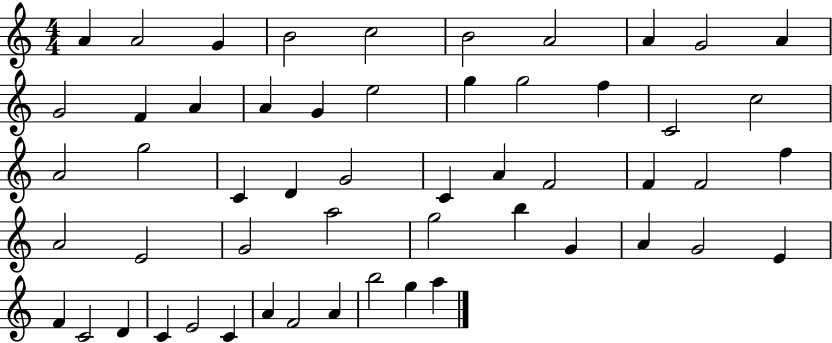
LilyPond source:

{
  \clef treble
  \numericTimeSignature
  \time 4/4
  \key c \major
  a'4 a'2 g'4 | b'2 c''2 | b'2 a'2 | a'4 g'2 a'4 | \break g'2 f'4 a'4 | a'4 g'4 e''2 | g''4 g''2 f''4 | c'2 c''2 | \break a'2 g''2 | c'4 d'4 g'2 | c'4 a'4 f'2 | f'4 f'2 f''4 | \break a'2 e'2 | g'2 a''2 | g''2 b''4 g'4 | a'4 g'2 e'4 | \break f'4 c'2 d'4 | c'4 e'2 c'4 | a'4 f'2 a'4 | b''2 g''4 a''4 | \break \bar "|."
}